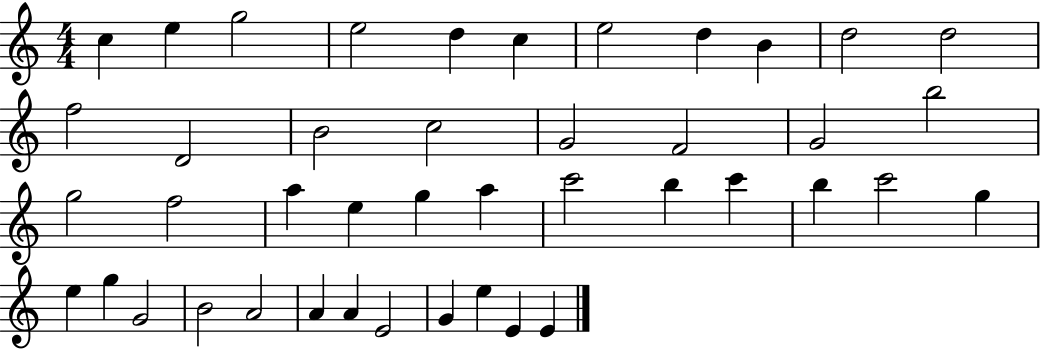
{
  \clef treble
  \numericTimeSignature
  \time 4/4
  \key c \major
  c''4 e''4 g''2 | e''2 d''4 c''4 | e''2 d''4 b'4 | d''2 d''2 | \break f''2 d'2 | b'2 c''2 | g'2 f'2 | g'2 b''2 | \break g''2 f''2 | a''4 e''4 g''4 a''4 | c'''2 b''4 c'''4 | b''4 c'''2 g''4 | \break e''4 g''4 g'2 | b'2 a'2 | a'4 a'4 e'2 | g'4 e''4 e'4 e'4 | \break \bar "|."
}